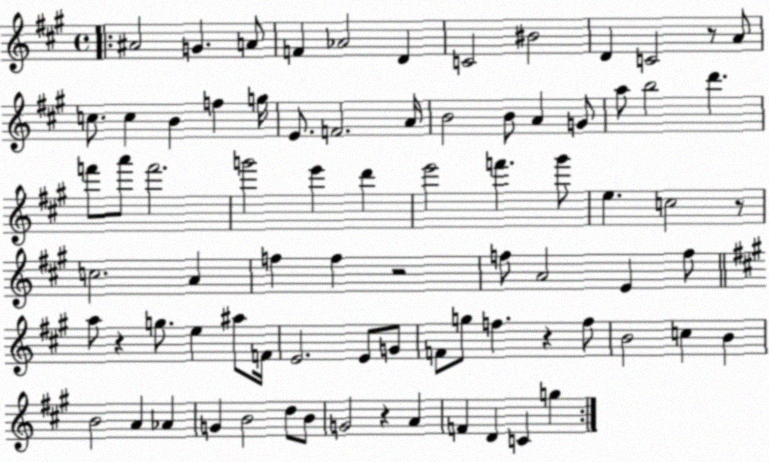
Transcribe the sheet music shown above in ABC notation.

X:1
T:
M:C
L:1/8
K:A
|: ^A4 =G3 =A | =F2 _A4 D2 | =C4 ^B4 | D2 =C4 z A |
=c3/2 =c2 B2 =f2 =g/2 | E3/2 =F6 A/2 | B4 B A2 =G | a b4 d'3 |
=f' a' =f'6 | =g'4 e'2 d'2 | e'4 =f'3 g' | e3 =c4 z |
=c6 A2 | =f2 =f2 z4 | =f A4 E2 =f ||
K:A
a z2 =g3/2 e2 ^a =F/2 | E6 E =G | =F =g =f3 z2 =f | B4 =c2 B2 |
B4 A2 _A2 | =G2 B4 d B | =G4 z2 A2 | =F2 D2 =C2 =g2 :|